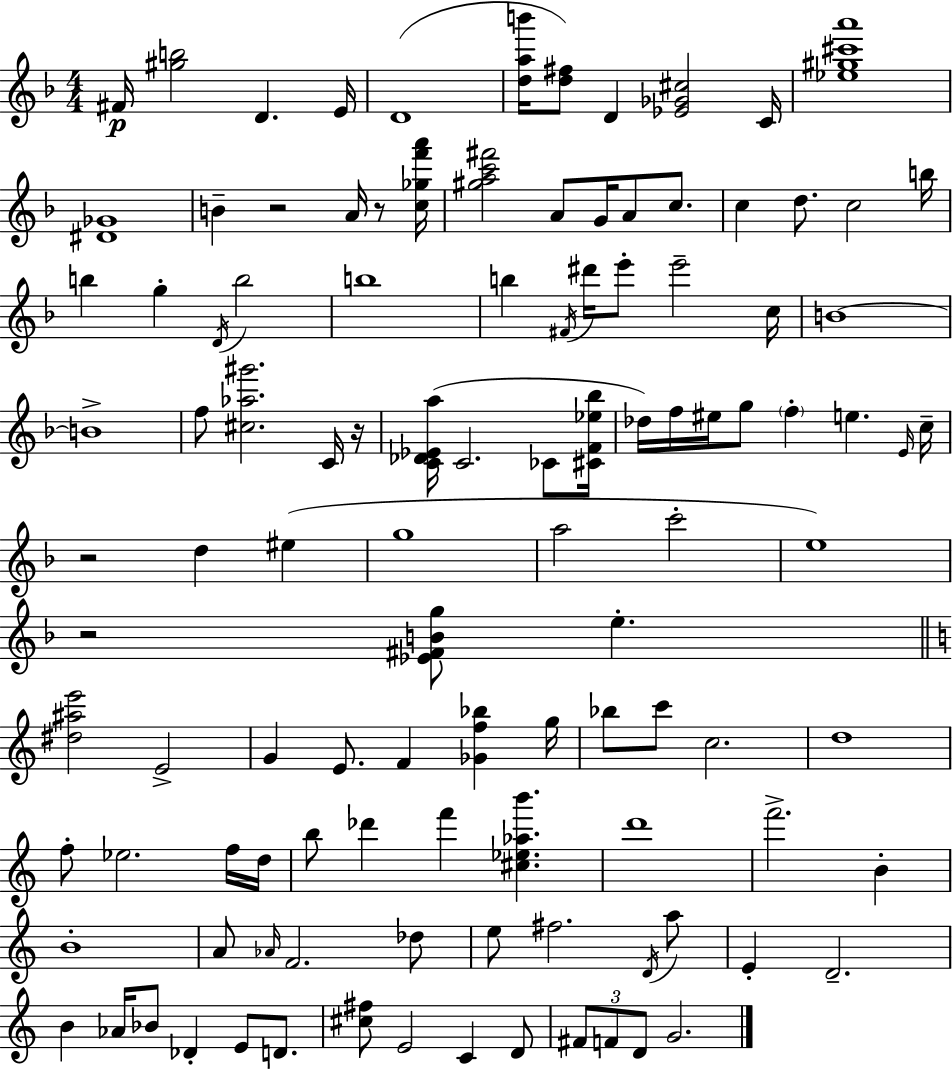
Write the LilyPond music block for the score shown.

{
  \clef treble
  \numericTimeSignature
  \time 4/4
  \key f \major
  fis'16\p <gis'' b''>2 d'4. e'16 | d'1( | <d'' a'' b'''>16 <d'' fis''>8) d'4 <ees' ges' cis''>2 c'16 | <ees'' gis'' cis''' a'''>1 | \break <dis' ges'>1 | b'4-- r2 a'16 r8 <c'' ges'' f''' a'''>16 | <gis'' a'' c''' fis'''>2 a'8 g'16 a'8 c''8. | c''4 d''8. c''2 b''16 | \break b''4 g''4-. \acciaccatura { d'16 } b''2 | b''1 | b''4 \acciaccatura { fis'16 } dis'''16 e'''8-. e'''2-- c''16 | b'1~ | \break b'1-> | f''8 <cis'' aes'' gis'''>2. c'16 r16 | <c' des' ees' a''>16( c'2. ces'8 <cis' f' ees'' bes''>16 | des''16) f''16 eis''16 g''8 \parenthesize f''4-. e''4. \grace { e'16 } c''16-- | \break r2 d''4 eis''4( | g''1 | a''2 c'''2-. | e''1) | \break r2 <ees' fis' b' g''>8 e''4.-. | \bar "||" \break \key c \major <dis'' ais'' e'''>2 e'2-> | g'4 e'8. f'4 <ges' f'' bes''>4 g''16 | bes''8 c'''8 c''2. | d''1 | \break f''8-. ees''2. f''16 d''16 | b''8 des'''4 f'''4 <cis'' ees'' aes'' b'''>4. | d'''1 | f'''2.-> b'4-. | \break b'1-. | a'8 \grace { aes'16 } f'2. des''8 | e''8 fis''2. \acciaccatura { d'16 } a''8 | e'4-. d'2.-- | \break b'4 aes'16 bes'8 des'4-. e'8 d'8. | <cis'' fis''>8 e'2 c'4 d'8 | \tuplet 3/2 { fis'8 f'8 d'8 } g'2. | \bar "|."
}